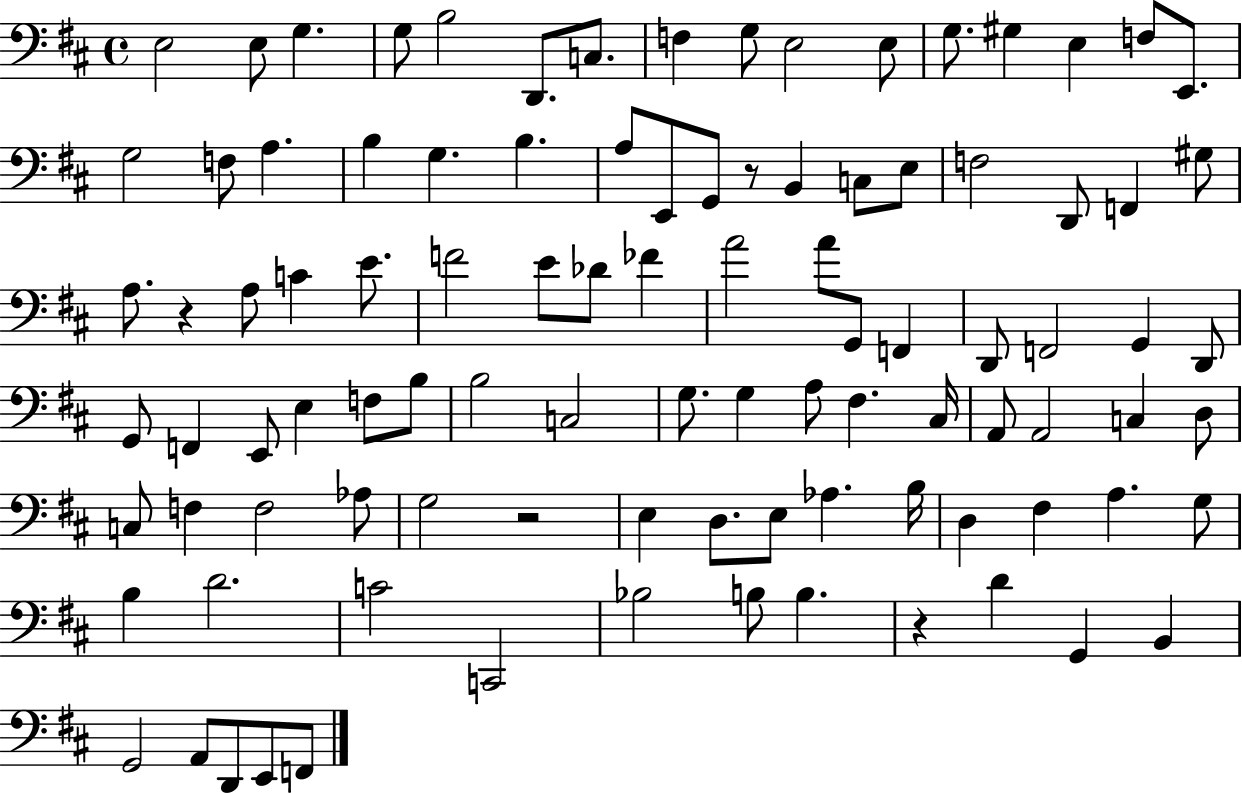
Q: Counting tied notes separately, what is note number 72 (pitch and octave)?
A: D3